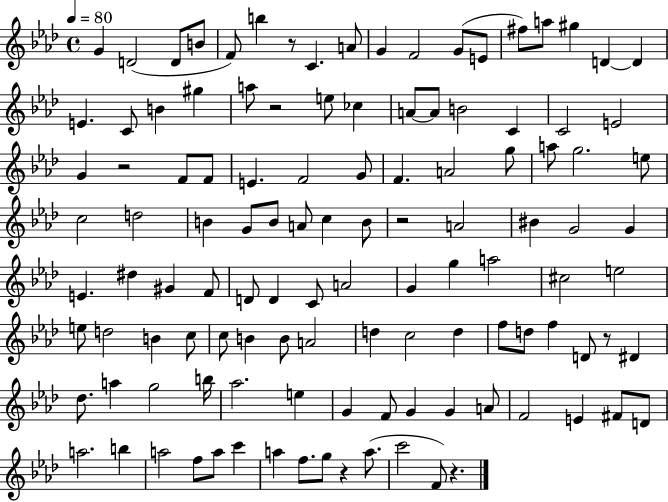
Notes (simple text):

G4/q D4/h D4/e B4/e F4/e B5/q R/e C4/q. A4/e G4/q F4/h G4/e E4/e F#5/e A5/e G#5/q D4/q D4/q E4/q. C4/e B4/q G#5/q A5/e R/h E5/e Cb5/q A4/e A4/e B4/h C4/q C4/h E4/h G4/q R/h F4/e F4/e E4/q. F4/h G4/e F4/q. A4/h G5/e A5/e G5/h. E5/e C5/h D5/h B4/q G4/e B4/e A4/e C5/q B4/e R/h A4/h B#4/q G4/h G4/q E4/q. D#5/q G#4/q F4/e D4/e D4/q C4/e A4/h G4/q G5/q A5/h C#5/h E5/h E5/e D5/h B4/q C5/e C5/e B4/q B4/e A4/h D5/q C5/h D5/q F5/e D5/e F5/q D4/e R/e D#4/q Db5/e. A5/q G5/h B5/s Ab5/h. E5/q G4/q F4/e G4/q G4/q A4/e F4/h E4/q F#4/e D4/e A5/h. B5/q A5/h F5/e A5/e C6/q A5/q F5/e. G5/e R/q A5/e. C6/h F4/e R/q.